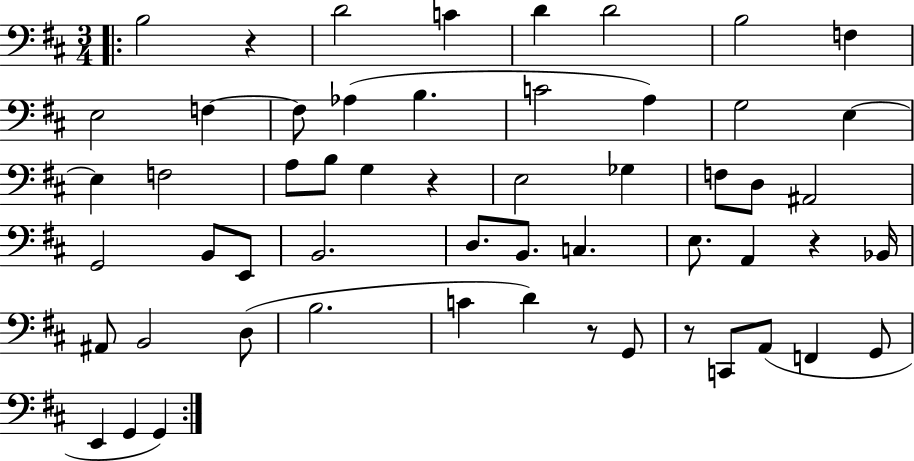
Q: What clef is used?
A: bass